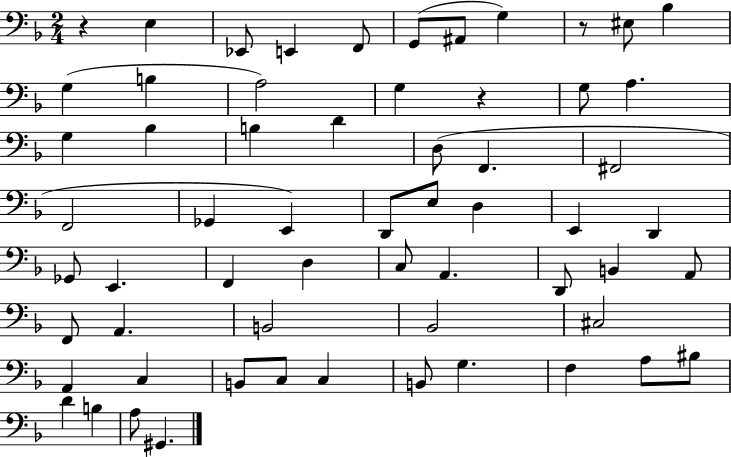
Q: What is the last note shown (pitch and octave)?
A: G#2